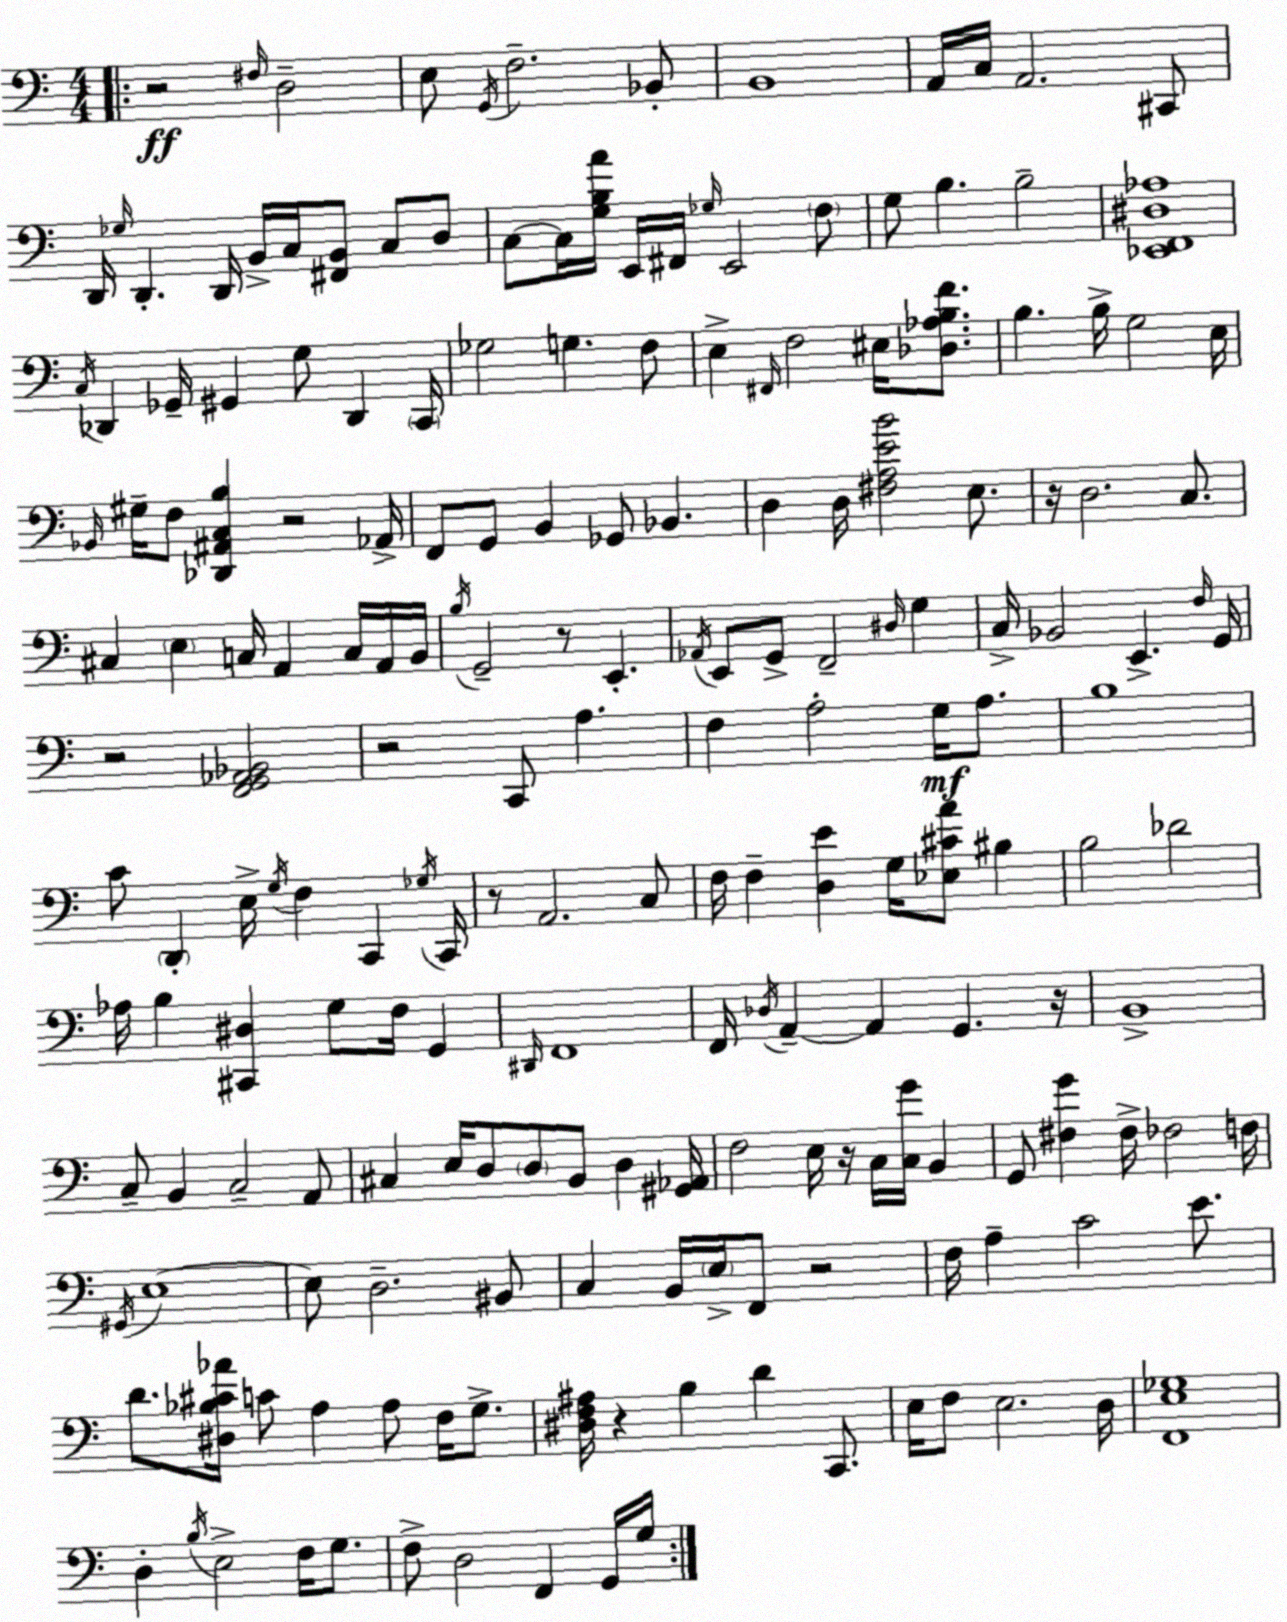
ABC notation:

X:1
T:
M:4/4
L:1/8
K:C clef=bass
|: !ff!z4 {^F,/2} !tenuto!D,4 | E, {/G,,/2} !tenuto!F,6 ._B,, | B,,8 | A,,/2 C,/2 A,,6 ^C,, |
D,,/2 {_G,/2} .D,,3 D,,/2 !accent!B,,/2 C,/2 [^F,,B,,] C, D, | C,- C,/2 [G,B,A]/2 E,,/2 ^F,,/2 {_G,/2} E,,4 =F, | G, B,3 !tenuto!B,4 | [_E,,F,,^D,_A,]8 |
{/C,/2} _D,,2 !tenuto!_G,,/2 ^G,,2 =G, _D,,2 C,,/2 | _G,4 =G,3 F, | !accent!E,2 {^F,,/2} =F,4 ^E,/2 [_D,_A,B,=F]3/2 | B,3 !accent!B,/2 G,4 E,/2 |
{_B,,/2} !tenuto!^G,/2 F, [_D,,^A,,C,=B,]2 z4 !accent!_A,,/2 | F,, G,, B,,2 _G,, _B,,3 | D,2 D,/2 [^F,A,EB]4 E,3/2 | z/2 D,6 C,3/2 |
^C,2 E,2 =C,/2 A,,2 =C,/2 A,,/2 B,,/2 | {/B,/2} !tenuto!G,,4 z .E,,3 | {/_A,,/2} E,, !accent!G,, !tenuto!F,,4 {^D,/2} G,2 | !accent!C,/2 _B,,4 !accent!E,,3 {F,/2} G,,/2 |
z4 [F,,G,,_A,,_B,,]4 | z4 C,, A,3 | F,2 .A,4 !mf!G,/2 A,3/2 | B,8 |
C .D,,2 !accent!E,/2 {/G,/2} F,2 C,,2 {/_G,/2} C,,/2 | z A,,6 C, | F,/2 !tenuto!F,2 [D,E]2 G,/2 [_E,^CA] ^B,2 | B,4 _D4 |
_A,/2 B,2 [^C,,^D,]2 G, F,/2 G,,2 | {^D,,/2} F,,8 | F,,/2 {/_D,/2} !tenuto!A,,2- A,,2 G,,3 z/2 | !accent!B,,8 |
!tenuto!C, B,,2 !tenuto!C,4 A,, | ^C,2 E,/2 D, D, B,, D,2 [^G,,_A,,]/2 | F,4 E,/2 z/2 C,/2 [C,G]/2 B,,2 | G,, [^F,G]2 !accent!^F,/2 _F,4 =F,/2 |
{/^G,,/2} E,8- | E, !tenuto!D,6 ^B,, | C,2 B,,/2 !accent!E,/2 F,, z4 | F,/2 !tenuto!A,2 C4 E3/2 |
D3/2 [^D,_B,^C_A]/2 =C =A,2 =A, F,/2 !accent!G,3/2 | [^D,F,^A,]/2 z2 B,2 =D2 C,,3/2 | E,/2 F, E,6 D,/2 | [F,,E,_G,]8 |
.D,2 {/B,/2} !accent!E,4 F,/2 G,3/2 | !accent!F, D,4 F,,2 G,,/2 G,/2 :|